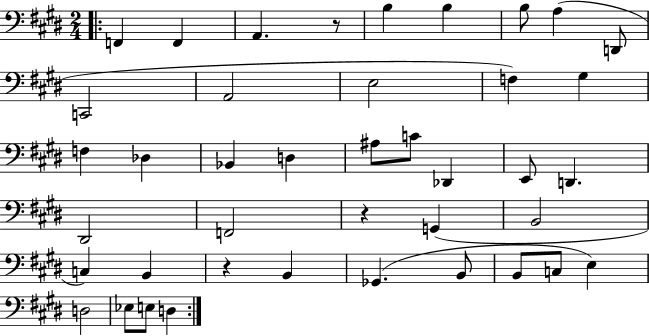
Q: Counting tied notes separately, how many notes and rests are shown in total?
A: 41